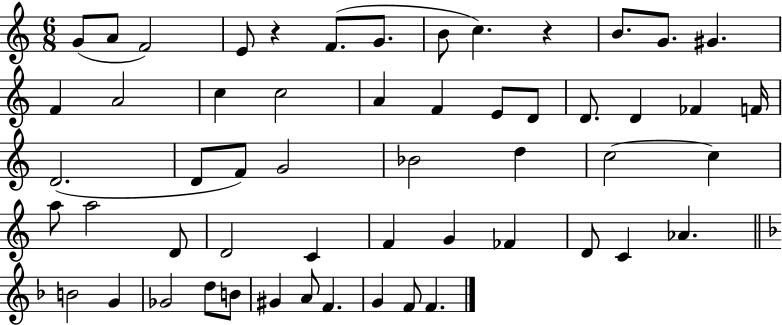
X:1
T:
M:6/8
L:1/8
K:C
(G A F4) | E z2 (F3/2 G3/2 | B c3) z2 | B3/2 G3/2 ^G3 |
F2 A4 | c2 c4 | A2 F2 E D | D3/2 D2 _F2 =F/2 |
(D6 | D F) G4 | _B4 d2 | c4- c2 |
a a4 D | D4 C2 | F2 G2 _F2 | D C2 _A3 ||
K:F
=B4 G2 | _G4 d =B | ^G2 A F3 | G2 F F3 |]